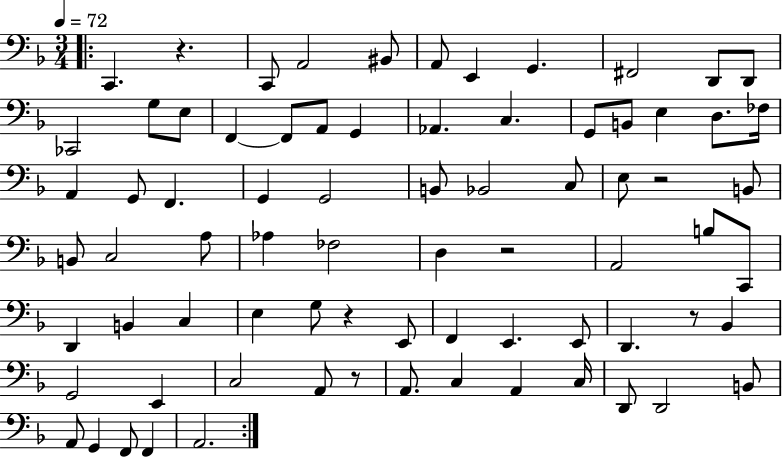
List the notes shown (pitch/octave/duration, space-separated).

C2/q. R/q. C2/e A2/h B#2/e A2/e E2/q G2/q. F#2/h D2/e D2/e Cb2/h G3/e E3/e F2/q F2/e A2/e G2/q Ab2/q. C3/q. G2/e B2/e E3/q D3/e. Fb3/s A2/q G2/e F2/q. G2/q G2/h B2/e Bb2/h C3/e E3/e R/h B2/e B2/e C3/h A3/e Ab3/q Fb3/h D3/q R/h A2/h B3/e C2/e D2/q B2/q C3/q E3/q G3/e R/q E2/e F2/q E2/q. E2/e D2/q. R/e Bb2/q G2/h E2/q C3/h A2/e R/e A2/e. C3/q A2/q C3/s D2/e D2/h B2/e A2/e G2/q F2/e F2/q A2/h.